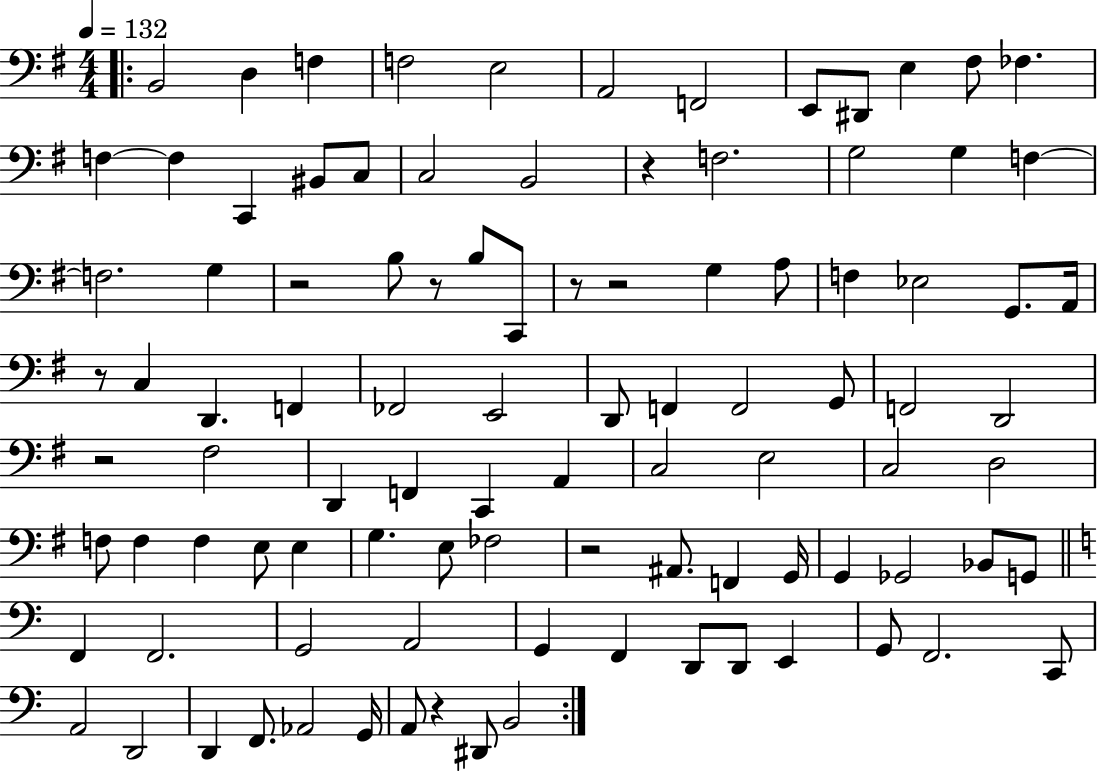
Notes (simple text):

B2/h D3/q F3/q F3/h E3/h A2/h F2/h E2/e D#2/e E3/q F#3/e Fb3/q. F3/q F3/q C2/q B#2/e C3/e C3/h B2/h R/q F3/h. G3/h G3/q F3/q F3/h. G3/q R/h B3/e R/e B3/e C2/e R/e R/h G3/q A3/e F3/q Eb3/h G2/e. A2/s R/e C3/q D2/q. F2/q Fb2/h E2/h D2/e F2/q F2/h G2/e F2/h D2/h R/h F#3/h D2/q F2/q C2/q A2/q C3/h E3/h C3/h D3/h F3/e F3/q F3/q E3/e E3/q G3/q. E3/e Fb3/h R/h A#2/e. F2/q G2/s G2/q Gb2/h Bb2/e G2/e F2/q F2/h. G2/h A2/h G2/q F2/q D2/e D2/e E2/q G2/e F2/h. C2/e A2/h D2/h D2/q F2/e. Ab2/h G2/s A2/e R/q D#2/e B2/h